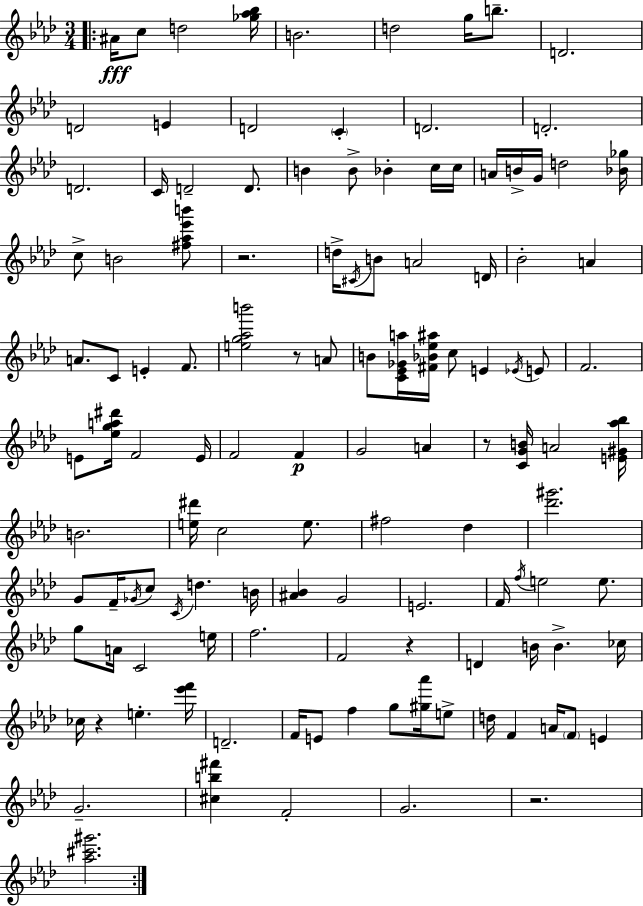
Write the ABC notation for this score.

X:1
T:
M:3/4
L:1/8
K:Fm
|: !fff!^A/2 c =d4 [_g_ab]/2 | =B6 | =d4 g/2 !tenuto!=b3/2 | =D6 |
=D4 =E2 | =D4 .C2 | =D6 | .=D6 |
=D6 | C/2 !tenuto!=D4 =D3/2 | =B2 !accent!=B ._B2 c/2 c/2 | =A/2 !accent!=B/2 G/2 =d4 [_B_g]/2 |
!accent!c =B4 [^fae'=b'] | z6 | !accent!=d/2 {/^C/2} =B =A4 =D/2 | .B4 =A2 |
=A3/2 C .=E2 F3/2 | [=ega=b']4 z =A | =B [CE_G=a]/2 [^F_Be^a]/2 c =E2 {/_E/2} =E | F6 |
=E [_eg=a^d']/2 F4 =E/2 | F4 !p!F2 | G4 =A2 | z [CG=B]/2 =A4 [=E^G_a_b]/2 |
=B6 | [=e^d']/2 c4 =e3/2 | ^f4 d2 | [d'^g']6 |
G !tenuto!F/2 {/_G/2} c {/C/2} =d3 =B/2 | [^AB]2 G4 | =E6 | F/2 {/f/2} =e4 =e3/2 |
g =A/2 C4 =e/2 | f6 | F4 z2 | =D2 =B/2 !accent!=B3 _c/2 |
_c/2 z2 .=e3 [_e'f']/2 | !tenuto!=D6 | F/2 =E f2 g [^ga']/2 !accent!=e | =d/2 F2 =A/2 F =E2 |
!tenuto!G6 | [^c=b^f']2 .=F4 | G6 | z6 |
[a^c'^g']6 :|